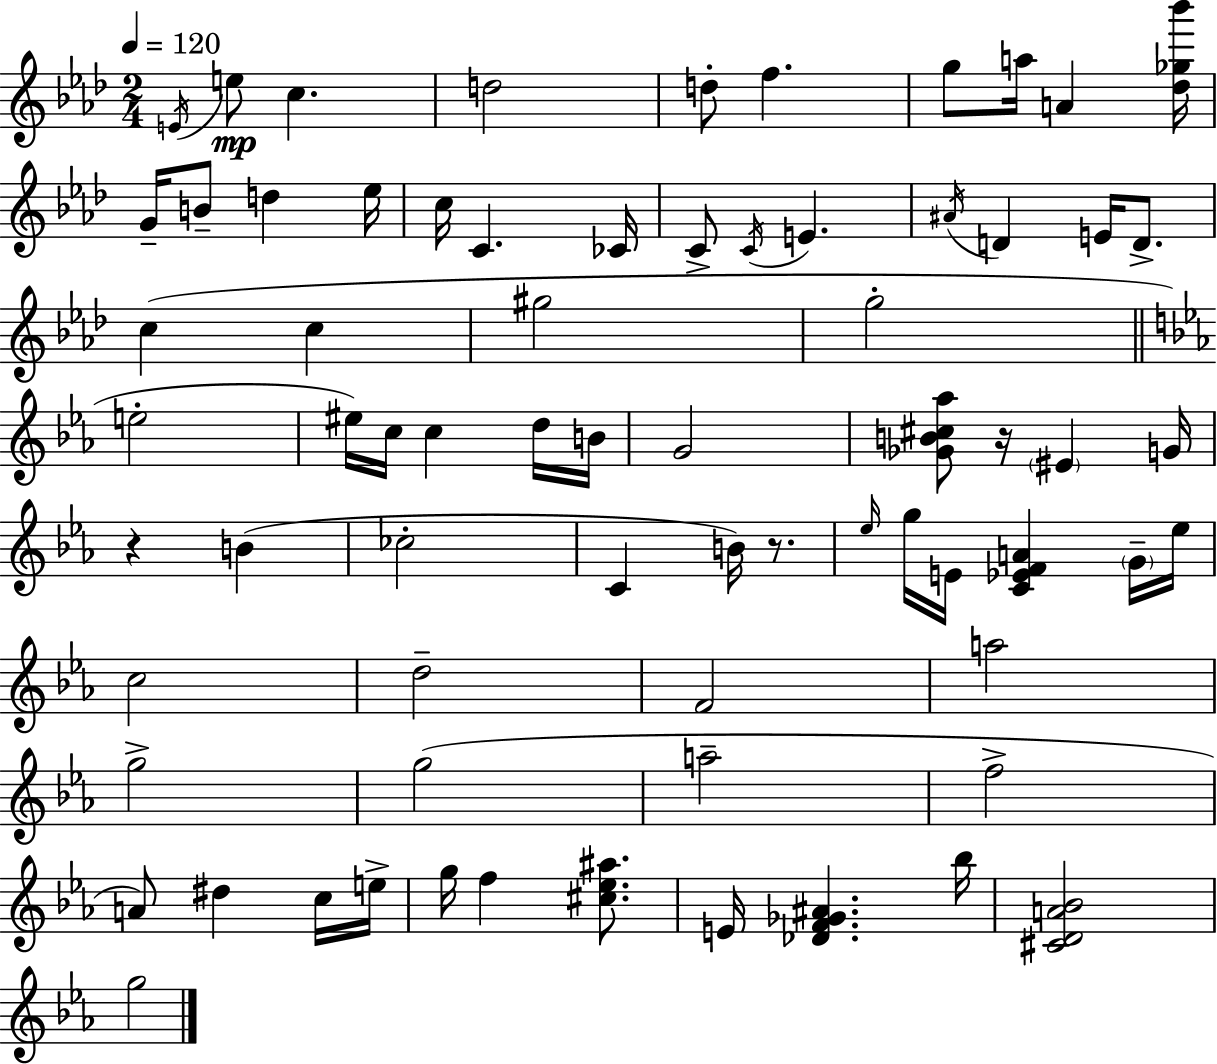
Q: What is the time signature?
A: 2/4